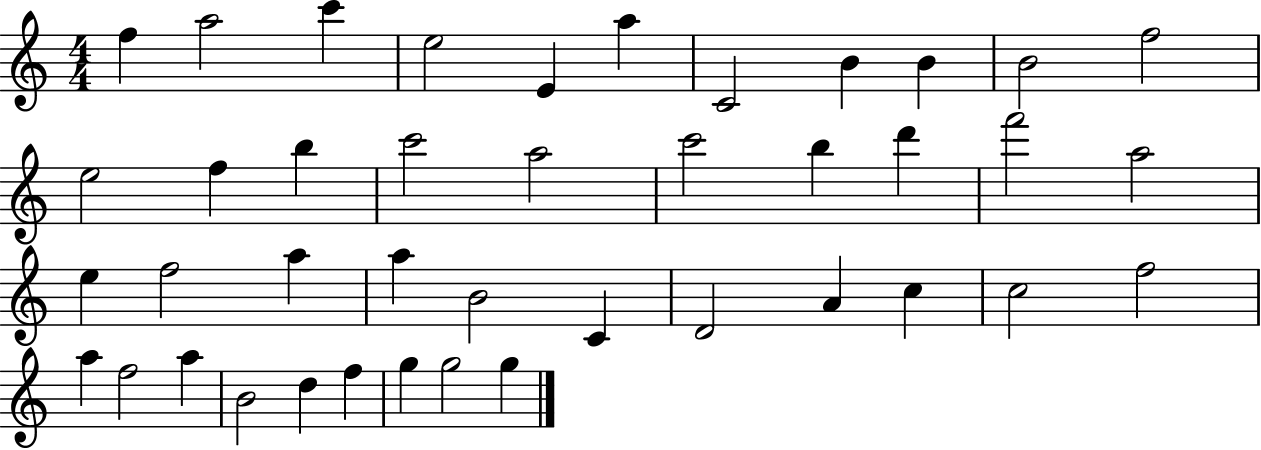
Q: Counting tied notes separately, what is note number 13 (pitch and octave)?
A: F5